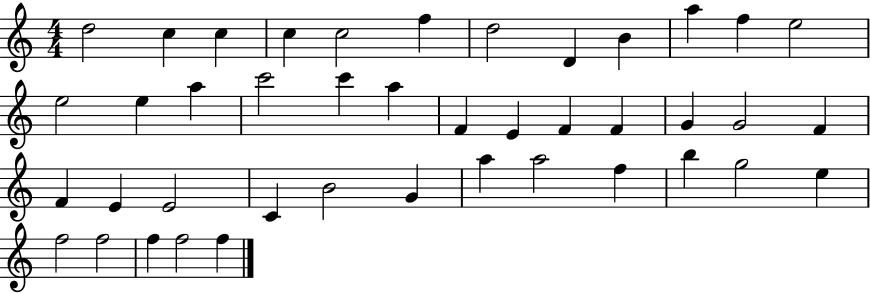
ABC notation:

X:1
T:
M:4/4
L:1/8
K:C
d4 c2 c2 | c2 c4 f2 | d4 D2 B2 | a2 f2 e4 |
e4 e2 a2 | c'4 c'2 a2 | F2 E2 F2 F2 | G2 G4 F2 |
F2 E2 E4 | C2 B4 G2 | a2 a4 f2 | b2 g4 e2 |
f4 f4 | f2 f4 f2 |]